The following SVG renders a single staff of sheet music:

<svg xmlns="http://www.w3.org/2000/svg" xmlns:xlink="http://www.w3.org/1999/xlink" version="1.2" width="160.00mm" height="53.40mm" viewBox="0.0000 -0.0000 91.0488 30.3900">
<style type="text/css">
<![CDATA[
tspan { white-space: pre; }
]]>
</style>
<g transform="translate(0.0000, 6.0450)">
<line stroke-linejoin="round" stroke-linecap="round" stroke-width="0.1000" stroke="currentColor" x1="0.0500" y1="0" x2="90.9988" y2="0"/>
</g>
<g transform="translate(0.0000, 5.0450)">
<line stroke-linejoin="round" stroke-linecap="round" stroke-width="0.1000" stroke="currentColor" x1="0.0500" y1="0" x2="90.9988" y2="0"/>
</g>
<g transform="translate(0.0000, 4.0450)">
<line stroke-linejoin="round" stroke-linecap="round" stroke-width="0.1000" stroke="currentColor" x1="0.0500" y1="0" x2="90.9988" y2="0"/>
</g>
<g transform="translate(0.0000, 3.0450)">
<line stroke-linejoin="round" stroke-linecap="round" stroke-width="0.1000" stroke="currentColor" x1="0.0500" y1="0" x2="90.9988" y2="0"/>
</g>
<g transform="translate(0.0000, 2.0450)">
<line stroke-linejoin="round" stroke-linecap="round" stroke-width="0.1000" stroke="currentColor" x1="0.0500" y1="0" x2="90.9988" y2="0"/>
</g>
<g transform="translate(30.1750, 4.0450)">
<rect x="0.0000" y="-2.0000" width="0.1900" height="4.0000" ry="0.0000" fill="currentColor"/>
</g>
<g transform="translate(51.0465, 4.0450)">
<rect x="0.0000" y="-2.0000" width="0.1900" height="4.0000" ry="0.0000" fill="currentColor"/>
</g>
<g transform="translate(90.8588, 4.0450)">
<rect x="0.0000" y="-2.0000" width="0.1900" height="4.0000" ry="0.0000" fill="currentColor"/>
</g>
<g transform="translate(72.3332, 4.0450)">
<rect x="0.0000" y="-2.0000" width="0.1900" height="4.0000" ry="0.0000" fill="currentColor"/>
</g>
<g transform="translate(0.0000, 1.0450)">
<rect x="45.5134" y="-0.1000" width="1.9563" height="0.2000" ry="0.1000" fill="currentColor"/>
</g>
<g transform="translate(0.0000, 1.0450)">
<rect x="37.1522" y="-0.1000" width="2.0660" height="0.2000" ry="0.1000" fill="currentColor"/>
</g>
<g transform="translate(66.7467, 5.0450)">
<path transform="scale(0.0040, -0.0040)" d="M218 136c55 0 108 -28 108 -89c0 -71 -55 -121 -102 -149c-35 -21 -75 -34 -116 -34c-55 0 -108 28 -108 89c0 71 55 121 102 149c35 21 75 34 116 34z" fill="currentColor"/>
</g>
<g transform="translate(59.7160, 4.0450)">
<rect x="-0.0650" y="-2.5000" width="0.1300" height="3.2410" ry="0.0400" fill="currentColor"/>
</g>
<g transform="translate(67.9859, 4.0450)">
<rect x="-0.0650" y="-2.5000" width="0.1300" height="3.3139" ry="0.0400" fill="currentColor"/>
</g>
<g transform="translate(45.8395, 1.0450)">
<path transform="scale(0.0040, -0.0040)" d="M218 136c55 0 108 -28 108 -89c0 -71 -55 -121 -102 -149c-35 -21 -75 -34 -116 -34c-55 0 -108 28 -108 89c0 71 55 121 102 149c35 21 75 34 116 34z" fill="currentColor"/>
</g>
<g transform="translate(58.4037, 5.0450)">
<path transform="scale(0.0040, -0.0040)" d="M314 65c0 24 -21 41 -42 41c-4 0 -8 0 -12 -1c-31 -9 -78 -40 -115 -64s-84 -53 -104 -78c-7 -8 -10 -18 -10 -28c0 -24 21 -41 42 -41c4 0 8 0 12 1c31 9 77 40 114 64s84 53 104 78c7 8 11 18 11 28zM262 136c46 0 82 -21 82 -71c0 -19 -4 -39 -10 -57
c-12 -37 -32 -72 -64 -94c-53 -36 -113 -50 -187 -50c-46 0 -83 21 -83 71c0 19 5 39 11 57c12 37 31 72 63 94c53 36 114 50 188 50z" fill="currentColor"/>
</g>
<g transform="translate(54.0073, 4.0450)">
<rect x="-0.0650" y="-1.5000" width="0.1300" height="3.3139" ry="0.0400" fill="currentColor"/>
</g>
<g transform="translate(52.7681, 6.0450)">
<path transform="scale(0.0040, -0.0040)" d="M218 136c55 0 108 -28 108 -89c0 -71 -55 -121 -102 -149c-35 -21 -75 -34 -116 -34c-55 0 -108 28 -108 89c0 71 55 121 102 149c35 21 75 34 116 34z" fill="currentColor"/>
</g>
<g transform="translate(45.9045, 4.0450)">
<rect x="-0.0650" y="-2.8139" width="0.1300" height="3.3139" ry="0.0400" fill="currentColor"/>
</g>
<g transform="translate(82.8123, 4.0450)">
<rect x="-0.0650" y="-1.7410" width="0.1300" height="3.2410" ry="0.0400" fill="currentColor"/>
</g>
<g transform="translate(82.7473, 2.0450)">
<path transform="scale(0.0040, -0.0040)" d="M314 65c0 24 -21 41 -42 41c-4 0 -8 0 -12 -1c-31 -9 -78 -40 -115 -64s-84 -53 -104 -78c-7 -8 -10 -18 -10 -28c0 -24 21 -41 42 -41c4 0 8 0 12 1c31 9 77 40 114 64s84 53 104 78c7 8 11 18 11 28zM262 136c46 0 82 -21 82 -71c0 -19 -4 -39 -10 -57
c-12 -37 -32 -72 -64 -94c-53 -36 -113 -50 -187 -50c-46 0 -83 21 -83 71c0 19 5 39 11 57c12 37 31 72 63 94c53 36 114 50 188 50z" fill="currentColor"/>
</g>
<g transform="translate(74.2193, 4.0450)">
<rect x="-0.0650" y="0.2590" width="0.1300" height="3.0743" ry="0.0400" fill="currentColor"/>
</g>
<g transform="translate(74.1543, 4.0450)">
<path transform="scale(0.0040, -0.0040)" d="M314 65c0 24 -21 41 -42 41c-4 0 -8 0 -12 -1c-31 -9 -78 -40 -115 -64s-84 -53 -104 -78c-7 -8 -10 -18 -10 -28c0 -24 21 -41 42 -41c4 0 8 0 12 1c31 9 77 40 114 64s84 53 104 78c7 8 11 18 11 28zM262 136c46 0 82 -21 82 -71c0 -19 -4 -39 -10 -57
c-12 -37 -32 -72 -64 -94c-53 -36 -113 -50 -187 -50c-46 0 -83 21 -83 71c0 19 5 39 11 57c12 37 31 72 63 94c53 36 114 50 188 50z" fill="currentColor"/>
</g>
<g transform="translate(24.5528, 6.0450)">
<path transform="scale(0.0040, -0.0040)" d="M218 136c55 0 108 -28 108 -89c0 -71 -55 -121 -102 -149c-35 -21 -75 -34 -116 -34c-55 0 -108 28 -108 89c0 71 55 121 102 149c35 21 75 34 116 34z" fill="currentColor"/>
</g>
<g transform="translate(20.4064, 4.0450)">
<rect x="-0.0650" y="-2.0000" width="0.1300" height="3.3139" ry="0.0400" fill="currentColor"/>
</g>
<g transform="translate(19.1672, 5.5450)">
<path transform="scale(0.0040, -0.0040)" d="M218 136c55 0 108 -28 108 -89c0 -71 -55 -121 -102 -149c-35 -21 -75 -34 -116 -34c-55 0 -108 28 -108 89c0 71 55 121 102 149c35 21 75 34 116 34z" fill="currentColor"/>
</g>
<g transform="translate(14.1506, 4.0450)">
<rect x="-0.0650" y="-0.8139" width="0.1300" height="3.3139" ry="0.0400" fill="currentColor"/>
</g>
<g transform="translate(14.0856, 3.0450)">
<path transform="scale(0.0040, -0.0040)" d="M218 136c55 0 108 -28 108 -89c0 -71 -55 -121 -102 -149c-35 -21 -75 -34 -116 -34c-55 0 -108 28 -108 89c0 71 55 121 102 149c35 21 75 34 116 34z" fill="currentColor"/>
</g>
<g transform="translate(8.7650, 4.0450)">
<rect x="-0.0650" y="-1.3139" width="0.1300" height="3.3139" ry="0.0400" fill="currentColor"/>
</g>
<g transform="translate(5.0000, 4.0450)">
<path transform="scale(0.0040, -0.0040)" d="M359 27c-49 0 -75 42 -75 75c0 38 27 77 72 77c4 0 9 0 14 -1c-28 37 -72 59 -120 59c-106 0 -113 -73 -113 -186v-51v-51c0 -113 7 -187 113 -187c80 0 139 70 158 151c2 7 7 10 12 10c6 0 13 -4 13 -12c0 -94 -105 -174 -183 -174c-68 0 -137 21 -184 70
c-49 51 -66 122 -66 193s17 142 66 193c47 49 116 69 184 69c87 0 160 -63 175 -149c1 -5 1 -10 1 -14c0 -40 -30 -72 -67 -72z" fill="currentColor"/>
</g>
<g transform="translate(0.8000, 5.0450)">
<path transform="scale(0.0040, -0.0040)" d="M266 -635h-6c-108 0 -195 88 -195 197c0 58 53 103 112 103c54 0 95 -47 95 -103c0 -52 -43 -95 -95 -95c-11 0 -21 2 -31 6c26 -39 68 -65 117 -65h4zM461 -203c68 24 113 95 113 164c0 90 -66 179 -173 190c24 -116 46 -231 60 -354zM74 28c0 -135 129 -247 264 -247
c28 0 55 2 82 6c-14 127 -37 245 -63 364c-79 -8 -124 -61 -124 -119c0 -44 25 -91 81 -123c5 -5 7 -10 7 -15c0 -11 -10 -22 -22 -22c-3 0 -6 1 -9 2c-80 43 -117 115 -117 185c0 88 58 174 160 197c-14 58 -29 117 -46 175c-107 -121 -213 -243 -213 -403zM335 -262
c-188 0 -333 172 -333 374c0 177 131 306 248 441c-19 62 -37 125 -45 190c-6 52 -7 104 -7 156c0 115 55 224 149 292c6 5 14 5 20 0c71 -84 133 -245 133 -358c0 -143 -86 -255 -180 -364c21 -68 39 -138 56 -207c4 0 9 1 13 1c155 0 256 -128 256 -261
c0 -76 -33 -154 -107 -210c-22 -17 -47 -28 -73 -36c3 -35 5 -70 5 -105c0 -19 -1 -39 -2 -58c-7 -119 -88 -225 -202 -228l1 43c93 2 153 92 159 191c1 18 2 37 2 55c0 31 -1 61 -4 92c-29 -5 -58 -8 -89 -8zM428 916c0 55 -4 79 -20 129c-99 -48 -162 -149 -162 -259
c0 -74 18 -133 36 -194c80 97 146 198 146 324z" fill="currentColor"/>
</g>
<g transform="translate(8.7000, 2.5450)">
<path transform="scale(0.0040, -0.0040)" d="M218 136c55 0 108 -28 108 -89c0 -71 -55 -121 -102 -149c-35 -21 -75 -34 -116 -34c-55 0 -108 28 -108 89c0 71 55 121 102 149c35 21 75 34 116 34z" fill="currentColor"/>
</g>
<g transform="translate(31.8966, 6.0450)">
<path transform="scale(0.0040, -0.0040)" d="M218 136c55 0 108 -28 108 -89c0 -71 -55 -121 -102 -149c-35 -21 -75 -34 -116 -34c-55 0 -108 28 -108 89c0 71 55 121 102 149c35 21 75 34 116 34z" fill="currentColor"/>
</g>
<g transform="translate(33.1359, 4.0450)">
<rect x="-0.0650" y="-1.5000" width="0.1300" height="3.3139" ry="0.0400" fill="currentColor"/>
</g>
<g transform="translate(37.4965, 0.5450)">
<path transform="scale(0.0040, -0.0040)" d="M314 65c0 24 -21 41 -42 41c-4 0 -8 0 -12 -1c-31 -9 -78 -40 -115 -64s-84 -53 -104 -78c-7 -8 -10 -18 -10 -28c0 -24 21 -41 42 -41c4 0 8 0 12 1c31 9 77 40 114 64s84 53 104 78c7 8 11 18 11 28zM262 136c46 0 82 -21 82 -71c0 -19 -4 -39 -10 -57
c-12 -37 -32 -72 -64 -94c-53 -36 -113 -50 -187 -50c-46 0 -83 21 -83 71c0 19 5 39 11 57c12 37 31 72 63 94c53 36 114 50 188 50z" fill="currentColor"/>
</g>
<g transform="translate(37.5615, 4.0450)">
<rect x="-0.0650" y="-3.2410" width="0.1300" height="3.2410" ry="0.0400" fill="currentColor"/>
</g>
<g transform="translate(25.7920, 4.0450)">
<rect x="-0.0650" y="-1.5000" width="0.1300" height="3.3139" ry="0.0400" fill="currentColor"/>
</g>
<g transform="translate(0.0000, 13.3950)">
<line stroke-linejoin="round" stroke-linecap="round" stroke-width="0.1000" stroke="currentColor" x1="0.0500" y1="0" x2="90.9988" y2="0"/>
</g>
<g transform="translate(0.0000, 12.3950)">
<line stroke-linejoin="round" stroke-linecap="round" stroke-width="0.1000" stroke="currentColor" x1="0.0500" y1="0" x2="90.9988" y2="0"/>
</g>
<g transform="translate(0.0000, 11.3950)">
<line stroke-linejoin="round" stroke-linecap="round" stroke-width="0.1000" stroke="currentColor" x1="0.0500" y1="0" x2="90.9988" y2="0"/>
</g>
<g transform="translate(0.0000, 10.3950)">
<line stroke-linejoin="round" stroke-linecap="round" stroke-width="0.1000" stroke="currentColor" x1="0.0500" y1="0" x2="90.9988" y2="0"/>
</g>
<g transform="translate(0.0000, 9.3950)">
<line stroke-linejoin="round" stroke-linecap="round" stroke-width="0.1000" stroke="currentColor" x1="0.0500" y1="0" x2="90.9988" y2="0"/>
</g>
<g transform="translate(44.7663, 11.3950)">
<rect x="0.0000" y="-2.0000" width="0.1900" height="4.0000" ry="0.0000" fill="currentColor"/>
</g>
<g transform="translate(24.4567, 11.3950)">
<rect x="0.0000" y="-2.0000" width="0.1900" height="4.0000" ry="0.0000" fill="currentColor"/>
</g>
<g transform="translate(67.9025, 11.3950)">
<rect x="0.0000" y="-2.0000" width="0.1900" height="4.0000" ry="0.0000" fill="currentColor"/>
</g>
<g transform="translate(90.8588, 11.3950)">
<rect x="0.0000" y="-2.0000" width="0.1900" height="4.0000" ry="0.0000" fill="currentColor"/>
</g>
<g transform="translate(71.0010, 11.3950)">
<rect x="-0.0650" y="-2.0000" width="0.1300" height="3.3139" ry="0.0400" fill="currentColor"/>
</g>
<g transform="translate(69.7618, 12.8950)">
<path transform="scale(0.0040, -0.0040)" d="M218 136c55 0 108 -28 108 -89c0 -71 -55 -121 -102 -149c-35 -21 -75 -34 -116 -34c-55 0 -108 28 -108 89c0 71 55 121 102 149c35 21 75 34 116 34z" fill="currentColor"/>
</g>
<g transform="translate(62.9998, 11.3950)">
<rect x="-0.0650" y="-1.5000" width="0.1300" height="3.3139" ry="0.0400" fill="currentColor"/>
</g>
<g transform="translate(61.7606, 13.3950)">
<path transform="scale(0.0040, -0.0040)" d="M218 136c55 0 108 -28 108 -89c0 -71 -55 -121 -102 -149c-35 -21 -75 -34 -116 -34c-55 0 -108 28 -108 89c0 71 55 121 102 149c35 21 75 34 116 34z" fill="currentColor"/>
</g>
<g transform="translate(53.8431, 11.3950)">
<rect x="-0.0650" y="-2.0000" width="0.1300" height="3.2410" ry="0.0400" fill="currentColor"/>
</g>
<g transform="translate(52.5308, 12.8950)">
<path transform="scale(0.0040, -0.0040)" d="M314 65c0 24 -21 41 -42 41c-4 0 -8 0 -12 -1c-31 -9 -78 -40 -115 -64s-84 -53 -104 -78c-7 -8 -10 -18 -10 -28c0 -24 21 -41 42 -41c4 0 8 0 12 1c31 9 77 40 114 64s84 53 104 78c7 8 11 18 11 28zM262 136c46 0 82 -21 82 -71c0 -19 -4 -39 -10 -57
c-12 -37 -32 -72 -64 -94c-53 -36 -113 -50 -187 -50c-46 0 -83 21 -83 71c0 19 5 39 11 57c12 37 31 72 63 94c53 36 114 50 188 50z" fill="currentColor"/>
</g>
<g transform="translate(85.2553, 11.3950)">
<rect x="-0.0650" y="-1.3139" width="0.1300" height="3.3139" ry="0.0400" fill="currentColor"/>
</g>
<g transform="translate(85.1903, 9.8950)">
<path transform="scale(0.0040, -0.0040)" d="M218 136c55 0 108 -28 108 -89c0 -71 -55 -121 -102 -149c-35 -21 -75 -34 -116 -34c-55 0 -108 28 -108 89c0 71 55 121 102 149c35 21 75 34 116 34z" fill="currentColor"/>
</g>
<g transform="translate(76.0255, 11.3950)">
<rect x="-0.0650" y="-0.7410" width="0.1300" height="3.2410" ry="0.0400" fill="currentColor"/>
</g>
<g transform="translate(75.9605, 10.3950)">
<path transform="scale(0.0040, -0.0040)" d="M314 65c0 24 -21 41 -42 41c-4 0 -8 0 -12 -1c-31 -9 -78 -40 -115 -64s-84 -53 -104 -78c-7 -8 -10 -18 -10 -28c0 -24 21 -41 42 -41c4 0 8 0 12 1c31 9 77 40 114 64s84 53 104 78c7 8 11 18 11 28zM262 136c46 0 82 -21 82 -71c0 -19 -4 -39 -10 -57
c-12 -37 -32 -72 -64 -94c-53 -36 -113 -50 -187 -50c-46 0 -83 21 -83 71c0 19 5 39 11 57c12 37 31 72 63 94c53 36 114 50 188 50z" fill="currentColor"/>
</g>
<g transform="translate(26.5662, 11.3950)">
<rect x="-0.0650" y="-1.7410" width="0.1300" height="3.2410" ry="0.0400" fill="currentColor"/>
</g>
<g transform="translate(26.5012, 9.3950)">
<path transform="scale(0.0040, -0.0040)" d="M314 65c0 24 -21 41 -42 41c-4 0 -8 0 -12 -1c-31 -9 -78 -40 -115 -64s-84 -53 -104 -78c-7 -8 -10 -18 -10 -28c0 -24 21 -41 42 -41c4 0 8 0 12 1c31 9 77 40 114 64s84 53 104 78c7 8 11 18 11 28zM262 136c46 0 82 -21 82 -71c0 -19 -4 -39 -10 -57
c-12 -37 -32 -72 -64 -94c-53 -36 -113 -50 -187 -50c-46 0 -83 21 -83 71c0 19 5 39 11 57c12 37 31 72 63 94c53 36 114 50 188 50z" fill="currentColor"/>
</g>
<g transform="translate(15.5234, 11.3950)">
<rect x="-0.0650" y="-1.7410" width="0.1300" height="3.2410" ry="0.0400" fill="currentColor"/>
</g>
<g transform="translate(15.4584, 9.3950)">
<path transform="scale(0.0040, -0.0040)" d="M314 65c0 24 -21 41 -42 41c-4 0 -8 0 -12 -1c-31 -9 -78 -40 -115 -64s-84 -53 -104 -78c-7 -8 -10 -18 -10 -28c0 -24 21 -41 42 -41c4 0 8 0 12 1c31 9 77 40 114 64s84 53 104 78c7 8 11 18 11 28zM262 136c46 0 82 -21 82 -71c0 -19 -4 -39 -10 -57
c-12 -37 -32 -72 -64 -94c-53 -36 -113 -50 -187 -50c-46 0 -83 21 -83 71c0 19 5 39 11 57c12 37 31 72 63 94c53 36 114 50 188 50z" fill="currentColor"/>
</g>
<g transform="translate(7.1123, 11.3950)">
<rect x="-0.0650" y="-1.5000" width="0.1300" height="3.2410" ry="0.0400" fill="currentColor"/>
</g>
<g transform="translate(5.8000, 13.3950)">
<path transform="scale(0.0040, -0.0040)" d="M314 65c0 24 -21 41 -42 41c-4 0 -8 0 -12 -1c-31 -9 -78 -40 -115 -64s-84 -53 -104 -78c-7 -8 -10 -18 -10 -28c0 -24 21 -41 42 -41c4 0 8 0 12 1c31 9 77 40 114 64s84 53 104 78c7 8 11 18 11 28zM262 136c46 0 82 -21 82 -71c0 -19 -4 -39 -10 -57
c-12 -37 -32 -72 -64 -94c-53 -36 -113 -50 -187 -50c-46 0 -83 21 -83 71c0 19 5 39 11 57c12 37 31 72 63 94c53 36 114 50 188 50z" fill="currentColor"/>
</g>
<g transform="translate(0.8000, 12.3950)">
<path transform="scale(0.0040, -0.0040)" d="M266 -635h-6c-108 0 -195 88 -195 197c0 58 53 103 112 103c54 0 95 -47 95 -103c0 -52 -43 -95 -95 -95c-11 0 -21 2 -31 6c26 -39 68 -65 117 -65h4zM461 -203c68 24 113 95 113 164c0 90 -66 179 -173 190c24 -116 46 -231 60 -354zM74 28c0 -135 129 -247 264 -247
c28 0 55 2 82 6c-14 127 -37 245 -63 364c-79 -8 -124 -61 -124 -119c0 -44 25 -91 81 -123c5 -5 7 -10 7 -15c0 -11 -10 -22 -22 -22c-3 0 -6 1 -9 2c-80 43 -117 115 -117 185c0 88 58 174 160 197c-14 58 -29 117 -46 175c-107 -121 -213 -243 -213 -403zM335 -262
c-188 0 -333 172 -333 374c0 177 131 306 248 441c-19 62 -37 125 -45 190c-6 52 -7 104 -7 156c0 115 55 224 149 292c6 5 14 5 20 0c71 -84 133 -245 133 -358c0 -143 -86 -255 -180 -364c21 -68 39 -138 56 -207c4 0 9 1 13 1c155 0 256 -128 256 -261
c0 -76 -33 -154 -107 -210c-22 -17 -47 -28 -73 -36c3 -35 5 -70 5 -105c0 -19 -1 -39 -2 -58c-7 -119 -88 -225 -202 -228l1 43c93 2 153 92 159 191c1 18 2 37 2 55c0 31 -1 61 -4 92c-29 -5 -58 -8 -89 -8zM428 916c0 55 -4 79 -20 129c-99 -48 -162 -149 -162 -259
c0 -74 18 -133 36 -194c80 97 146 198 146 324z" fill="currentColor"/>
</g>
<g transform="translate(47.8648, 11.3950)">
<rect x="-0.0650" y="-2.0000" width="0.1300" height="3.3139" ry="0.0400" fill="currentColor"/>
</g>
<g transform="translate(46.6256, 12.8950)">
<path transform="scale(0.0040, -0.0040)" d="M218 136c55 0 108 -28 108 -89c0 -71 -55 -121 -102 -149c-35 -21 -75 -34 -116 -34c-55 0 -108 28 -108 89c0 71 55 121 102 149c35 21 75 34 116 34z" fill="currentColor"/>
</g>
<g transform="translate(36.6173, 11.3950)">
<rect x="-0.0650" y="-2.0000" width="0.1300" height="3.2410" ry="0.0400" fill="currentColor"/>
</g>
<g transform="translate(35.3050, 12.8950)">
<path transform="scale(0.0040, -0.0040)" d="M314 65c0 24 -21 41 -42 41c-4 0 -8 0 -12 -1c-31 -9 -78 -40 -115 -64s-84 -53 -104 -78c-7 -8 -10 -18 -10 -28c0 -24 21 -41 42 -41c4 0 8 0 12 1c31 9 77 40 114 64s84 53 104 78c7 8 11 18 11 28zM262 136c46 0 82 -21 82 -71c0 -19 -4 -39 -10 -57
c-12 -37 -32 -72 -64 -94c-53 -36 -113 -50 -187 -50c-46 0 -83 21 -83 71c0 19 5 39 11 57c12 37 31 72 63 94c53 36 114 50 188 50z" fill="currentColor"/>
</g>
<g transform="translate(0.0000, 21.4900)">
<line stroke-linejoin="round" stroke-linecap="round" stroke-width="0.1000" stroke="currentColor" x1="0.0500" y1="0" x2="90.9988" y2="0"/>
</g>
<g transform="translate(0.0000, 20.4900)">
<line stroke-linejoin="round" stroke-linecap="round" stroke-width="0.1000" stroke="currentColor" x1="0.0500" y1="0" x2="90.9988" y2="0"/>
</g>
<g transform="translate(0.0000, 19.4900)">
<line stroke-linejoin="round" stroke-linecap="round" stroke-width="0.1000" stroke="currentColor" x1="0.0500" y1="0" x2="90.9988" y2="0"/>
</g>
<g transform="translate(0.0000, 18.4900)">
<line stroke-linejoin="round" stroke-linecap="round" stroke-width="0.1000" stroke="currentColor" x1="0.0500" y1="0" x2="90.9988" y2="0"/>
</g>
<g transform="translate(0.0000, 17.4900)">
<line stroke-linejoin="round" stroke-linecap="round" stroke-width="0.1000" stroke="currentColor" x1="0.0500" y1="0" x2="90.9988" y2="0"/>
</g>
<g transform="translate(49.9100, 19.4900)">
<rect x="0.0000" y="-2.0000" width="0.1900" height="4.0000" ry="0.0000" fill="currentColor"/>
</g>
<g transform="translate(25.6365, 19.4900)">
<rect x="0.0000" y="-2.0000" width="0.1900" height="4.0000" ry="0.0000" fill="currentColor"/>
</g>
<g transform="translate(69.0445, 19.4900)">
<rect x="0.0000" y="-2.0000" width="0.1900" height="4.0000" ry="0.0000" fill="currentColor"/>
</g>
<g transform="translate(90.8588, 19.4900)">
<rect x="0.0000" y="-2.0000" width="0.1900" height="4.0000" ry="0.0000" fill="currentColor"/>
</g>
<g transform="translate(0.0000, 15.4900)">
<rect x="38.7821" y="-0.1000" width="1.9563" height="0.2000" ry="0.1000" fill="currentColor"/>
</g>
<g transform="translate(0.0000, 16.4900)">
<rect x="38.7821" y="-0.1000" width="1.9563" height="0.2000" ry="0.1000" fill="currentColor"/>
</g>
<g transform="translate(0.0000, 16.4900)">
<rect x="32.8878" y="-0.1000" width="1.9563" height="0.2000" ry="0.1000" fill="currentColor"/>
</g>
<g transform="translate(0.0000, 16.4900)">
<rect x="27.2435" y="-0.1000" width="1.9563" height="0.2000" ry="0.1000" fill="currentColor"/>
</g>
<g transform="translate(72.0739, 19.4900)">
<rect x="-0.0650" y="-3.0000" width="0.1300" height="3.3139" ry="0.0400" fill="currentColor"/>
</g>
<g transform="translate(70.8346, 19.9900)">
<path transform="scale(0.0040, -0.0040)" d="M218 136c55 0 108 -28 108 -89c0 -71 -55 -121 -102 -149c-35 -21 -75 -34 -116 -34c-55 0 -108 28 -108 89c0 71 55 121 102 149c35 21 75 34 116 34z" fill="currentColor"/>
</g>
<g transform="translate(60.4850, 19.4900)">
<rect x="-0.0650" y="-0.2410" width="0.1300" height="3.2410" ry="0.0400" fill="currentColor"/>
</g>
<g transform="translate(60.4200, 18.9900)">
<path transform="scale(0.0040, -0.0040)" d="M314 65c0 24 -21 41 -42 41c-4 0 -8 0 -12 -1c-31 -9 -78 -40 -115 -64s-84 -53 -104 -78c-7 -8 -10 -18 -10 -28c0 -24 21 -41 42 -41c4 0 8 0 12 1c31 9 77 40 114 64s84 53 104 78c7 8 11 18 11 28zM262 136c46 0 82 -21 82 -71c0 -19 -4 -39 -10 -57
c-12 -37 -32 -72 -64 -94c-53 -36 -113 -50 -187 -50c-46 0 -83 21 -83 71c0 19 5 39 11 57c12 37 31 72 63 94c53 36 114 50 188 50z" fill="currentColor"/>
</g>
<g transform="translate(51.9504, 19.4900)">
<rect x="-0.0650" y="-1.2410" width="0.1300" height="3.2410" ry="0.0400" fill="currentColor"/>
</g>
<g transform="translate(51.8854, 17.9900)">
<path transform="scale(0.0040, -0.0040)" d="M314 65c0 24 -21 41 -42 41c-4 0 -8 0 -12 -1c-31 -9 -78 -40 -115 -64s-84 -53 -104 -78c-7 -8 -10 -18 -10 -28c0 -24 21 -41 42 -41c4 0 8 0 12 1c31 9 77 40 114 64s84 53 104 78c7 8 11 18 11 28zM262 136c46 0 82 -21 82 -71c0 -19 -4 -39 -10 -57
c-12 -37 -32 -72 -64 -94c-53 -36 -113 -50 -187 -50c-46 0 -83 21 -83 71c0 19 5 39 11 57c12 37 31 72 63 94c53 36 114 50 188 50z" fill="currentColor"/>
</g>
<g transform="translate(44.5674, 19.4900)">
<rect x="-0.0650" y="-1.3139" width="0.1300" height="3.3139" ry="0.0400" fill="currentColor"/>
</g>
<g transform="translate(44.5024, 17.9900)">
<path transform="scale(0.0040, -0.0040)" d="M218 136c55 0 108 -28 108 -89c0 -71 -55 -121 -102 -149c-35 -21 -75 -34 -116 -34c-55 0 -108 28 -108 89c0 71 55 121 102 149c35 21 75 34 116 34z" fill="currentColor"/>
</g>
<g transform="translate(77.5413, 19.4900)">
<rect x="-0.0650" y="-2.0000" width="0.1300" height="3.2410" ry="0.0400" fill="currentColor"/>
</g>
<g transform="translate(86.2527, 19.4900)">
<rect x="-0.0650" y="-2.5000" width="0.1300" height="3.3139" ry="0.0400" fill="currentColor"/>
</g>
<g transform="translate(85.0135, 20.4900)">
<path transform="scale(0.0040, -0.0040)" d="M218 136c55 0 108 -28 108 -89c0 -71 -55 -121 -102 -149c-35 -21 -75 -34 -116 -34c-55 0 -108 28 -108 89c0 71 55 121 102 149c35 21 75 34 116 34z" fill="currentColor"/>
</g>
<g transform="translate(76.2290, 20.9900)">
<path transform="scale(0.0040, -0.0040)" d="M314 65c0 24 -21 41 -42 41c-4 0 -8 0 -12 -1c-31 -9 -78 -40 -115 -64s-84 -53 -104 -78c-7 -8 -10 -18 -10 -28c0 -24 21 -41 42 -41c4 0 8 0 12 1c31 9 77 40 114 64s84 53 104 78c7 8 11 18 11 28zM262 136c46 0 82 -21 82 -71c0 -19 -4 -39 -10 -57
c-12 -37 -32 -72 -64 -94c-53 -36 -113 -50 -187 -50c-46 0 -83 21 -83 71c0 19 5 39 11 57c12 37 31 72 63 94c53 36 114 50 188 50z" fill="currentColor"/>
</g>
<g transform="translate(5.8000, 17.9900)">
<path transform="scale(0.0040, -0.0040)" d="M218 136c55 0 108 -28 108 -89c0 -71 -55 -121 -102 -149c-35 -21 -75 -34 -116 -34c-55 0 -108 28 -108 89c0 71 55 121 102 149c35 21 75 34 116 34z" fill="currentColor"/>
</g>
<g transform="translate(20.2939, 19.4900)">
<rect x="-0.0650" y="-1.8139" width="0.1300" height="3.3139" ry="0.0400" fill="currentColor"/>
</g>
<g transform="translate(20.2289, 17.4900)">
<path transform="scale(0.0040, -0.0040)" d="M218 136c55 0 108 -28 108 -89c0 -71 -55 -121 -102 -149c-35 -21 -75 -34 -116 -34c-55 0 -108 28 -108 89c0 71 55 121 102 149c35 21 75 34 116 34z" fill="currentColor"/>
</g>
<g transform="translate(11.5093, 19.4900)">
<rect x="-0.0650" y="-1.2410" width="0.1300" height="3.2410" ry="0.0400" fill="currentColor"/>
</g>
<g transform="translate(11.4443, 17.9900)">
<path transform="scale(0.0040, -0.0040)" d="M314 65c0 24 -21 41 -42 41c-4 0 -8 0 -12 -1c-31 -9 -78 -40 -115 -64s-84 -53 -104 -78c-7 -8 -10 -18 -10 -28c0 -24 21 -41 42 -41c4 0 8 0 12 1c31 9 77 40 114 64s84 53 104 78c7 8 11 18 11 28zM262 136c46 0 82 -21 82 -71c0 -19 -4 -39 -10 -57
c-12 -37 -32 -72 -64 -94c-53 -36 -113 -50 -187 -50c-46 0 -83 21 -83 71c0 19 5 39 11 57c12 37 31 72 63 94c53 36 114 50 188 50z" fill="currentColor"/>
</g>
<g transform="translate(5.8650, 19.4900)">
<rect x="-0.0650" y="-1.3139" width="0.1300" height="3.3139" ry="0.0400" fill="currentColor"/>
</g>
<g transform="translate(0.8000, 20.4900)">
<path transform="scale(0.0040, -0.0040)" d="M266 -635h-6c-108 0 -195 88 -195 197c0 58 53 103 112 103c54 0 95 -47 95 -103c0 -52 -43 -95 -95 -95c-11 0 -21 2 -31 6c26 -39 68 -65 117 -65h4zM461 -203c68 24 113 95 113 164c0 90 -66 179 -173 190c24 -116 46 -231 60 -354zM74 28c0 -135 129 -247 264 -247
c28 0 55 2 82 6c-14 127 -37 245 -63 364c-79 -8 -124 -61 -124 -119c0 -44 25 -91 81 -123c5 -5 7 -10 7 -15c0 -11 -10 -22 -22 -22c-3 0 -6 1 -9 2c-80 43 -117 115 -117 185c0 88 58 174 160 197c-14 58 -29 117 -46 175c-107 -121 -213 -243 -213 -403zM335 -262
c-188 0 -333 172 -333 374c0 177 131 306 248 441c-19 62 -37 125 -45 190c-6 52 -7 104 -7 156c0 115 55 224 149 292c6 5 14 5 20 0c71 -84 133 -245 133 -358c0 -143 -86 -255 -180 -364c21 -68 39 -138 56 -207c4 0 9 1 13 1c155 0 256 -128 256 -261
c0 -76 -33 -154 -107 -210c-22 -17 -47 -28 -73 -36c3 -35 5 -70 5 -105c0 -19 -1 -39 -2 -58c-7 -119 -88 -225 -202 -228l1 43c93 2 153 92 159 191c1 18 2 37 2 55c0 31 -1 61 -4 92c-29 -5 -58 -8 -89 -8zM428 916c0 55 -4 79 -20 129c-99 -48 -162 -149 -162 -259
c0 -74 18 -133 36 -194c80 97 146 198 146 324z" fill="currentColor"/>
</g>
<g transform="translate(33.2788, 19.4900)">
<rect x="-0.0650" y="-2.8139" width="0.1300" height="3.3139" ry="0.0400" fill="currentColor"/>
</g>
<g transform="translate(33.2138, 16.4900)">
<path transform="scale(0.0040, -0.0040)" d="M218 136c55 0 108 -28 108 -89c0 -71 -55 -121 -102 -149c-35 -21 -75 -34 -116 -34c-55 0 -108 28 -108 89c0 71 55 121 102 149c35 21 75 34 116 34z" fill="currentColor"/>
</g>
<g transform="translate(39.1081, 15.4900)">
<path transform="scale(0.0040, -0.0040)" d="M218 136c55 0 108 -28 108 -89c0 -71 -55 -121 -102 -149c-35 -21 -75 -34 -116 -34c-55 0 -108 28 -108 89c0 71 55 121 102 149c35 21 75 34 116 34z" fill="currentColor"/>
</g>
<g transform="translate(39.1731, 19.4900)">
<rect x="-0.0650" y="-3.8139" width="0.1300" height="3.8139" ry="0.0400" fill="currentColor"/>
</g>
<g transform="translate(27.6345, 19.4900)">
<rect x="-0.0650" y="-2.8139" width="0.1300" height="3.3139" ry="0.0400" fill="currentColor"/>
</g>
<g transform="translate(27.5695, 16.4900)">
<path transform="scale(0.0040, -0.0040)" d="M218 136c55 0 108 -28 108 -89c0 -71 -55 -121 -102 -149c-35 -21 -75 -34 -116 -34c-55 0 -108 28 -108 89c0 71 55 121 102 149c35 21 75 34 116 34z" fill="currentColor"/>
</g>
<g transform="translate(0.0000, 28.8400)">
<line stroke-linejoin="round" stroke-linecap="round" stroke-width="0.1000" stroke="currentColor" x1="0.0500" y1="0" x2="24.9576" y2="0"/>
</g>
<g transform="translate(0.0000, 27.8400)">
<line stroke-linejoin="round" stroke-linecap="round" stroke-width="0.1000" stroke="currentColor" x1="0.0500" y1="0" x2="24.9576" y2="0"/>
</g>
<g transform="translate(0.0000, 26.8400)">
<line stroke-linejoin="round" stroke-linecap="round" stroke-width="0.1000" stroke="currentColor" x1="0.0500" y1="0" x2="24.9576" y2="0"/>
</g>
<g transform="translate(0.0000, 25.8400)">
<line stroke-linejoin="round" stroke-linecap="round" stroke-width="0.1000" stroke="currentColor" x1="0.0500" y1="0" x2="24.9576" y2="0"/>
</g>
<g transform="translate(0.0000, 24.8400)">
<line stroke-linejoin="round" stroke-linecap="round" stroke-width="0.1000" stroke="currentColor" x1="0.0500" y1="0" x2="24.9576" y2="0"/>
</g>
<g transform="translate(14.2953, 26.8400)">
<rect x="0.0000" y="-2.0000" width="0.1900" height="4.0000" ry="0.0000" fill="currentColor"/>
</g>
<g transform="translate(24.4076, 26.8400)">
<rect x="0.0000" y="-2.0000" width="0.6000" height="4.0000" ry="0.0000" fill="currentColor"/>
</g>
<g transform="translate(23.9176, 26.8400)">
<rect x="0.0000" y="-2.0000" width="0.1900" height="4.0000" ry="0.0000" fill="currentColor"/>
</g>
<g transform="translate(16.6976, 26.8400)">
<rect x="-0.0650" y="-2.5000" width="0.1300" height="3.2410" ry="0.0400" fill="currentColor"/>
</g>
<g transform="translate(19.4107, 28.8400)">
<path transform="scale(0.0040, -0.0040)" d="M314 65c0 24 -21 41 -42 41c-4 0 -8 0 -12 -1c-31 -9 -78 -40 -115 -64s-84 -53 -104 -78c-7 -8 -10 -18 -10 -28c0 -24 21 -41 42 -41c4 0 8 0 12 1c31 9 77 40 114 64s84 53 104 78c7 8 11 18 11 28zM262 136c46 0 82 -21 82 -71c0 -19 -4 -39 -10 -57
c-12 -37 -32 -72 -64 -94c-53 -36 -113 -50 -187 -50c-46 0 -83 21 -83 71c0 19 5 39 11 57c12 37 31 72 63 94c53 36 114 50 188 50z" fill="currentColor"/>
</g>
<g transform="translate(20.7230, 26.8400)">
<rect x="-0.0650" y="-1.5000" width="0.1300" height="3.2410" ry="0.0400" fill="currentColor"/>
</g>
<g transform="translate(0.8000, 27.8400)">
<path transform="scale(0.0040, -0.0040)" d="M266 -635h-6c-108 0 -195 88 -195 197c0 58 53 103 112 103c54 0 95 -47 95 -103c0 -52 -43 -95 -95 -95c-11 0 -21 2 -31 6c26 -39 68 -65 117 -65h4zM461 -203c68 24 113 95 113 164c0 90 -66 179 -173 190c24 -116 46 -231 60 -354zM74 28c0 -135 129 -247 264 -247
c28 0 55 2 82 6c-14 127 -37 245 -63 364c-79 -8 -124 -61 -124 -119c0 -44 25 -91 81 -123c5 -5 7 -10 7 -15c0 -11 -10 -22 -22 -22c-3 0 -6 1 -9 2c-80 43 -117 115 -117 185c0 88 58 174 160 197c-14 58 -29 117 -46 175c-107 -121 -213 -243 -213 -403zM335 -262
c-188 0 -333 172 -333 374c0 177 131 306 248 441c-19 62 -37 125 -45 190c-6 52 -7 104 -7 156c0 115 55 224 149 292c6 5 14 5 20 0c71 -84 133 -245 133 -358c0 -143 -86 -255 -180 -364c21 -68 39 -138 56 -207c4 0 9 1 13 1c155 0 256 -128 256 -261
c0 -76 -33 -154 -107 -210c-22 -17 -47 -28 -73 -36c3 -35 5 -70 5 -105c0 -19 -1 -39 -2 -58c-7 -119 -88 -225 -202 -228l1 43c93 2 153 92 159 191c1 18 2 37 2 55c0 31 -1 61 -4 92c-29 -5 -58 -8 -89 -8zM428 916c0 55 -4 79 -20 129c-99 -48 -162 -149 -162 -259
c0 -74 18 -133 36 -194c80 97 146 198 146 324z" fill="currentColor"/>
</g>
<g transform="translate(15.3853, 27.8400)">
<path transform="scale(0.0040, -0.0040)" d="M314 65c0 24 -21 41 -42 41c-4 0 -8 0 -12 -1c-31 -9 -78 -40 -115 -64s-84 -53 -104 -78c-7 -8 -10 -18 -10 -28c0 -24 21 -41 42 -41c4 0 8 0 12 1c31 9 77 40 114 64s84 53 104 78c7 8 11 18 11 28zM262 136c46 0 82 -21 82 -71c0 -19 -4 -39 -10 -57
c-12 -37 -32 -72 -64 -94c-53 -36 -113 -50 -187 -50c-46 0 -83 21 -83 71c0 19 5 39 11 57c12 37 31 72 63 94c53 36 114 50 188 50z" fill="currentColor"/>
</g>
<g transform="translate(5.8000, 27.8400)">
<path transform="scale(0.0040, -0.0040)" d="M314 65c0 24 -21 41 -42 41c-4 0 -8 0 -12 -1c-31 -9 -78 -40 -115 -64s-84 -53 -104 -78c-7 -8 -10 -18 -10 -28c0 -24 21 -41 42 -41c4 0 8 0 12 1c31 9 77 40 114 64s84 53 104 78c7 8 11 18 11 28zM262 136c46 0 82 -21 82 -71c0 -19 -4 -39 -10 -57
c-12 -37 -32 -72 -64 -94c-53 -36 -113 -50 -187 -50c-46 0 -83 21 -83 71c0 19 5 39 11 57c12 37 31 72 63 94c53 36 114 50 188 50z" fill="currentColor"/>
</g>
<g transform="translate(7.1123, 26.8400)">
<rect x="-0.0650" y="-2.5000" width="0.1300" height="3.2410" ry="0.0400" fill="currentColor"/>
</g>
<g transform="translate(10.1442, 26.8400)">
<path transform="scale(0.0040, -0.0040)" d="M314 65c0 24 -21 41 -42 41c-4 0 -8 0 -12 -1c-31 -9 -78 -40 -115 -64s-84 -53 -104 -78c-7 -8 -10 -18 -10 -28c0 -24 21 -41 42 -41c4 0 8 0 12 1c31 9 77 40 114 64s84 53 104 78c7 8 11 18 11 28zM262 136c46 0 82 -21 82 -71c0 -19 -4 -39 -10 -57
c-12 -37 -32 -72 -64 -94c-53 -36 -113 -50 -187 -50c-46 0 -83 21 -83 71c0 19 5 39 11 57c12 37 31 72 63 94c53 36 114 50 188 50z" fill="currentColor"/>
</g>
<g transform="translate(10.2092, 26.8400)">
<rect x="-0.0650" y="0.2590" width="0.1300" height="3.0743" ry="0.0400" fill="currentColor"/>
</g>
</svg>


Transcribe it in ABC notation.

X:1
T:
M:C
L:1/8
K:C
e2 d2 F2 E2 | E2 b4 a2 | E2 G4 G2 | B4 f4 |
E4 f4 | f4 F4 | F2 F4 E2 | F2 d4 e2 |
e2 e4 f2 | a2 a2 c'2 e2 | e4 c4 | A2 F4 G2 |
G4 B4 | G4 E4 |]